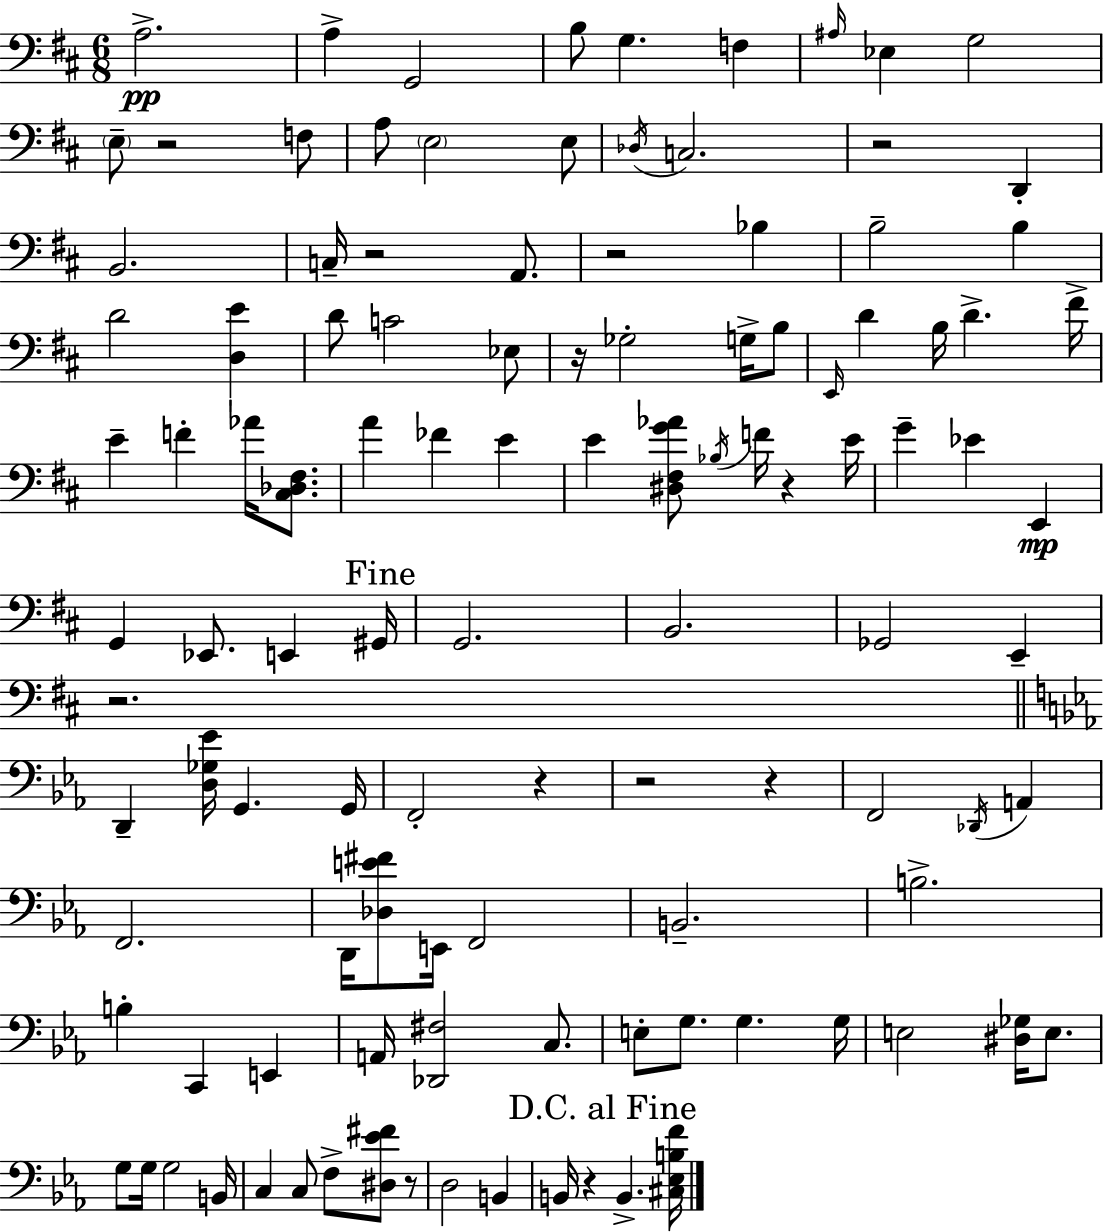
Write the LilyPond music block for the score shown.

{
  \clef bass
  \numericTimeSignature
  \time 6/8
  \key d \major
  a2.->\pp | a4-> g,2 | b8 g4. f4 | \grace { ais16 } ees4 g2 | \break \parenthesize e8-- r2 f8 | a8 \parenthesize e2 e8 | \acciaccatura { des16 } c2. | r2 d,4-. | \break b,2. | c16-- r2 a,8. | r2 bes4 | b2-- b4 | \break d'2 <d e'>4 | d'8 c'2 ees8 | r16 ges2-. g16-> b8 | \grace { e,16 } d'4 b16 d'4.-> fis'16-> | \break e'4-- f'4-. aes'16 <cis des fis>8. | a'4 fes'4 e'4 | e'4 <dis fis g' aes'>8 \acciaccatura { bes16 } f'16 r4 e'16 | g'4-- ees'4 e,4\mp | \break g,4 ees,8. e,4 gis,16 | \once \override Score.RehearsalMark.break-visibility = #begin-of-line-invisible \once \override Score.RehearsalMark.self-alignment-X = #RIGHT \mark "Fine" g,2. | b,2. | ges,2 e,4-- | \break r2. | \bar "||" \break \key ees \major d,4-- <d ges ees'>16 g,4. g,16 | f,2-. r4 | r2 r4 | f,2 \acciaccatura { des,16 } a,4 | \break f,2. | d,16 <des e' fis'>8 e,16 f,2 | b,2.-- | b2.-> | \break b4-. c,4 e,4 | a,16 <des, fis>2 c8. | e8-. g8. g4. g16 | e2 <dis ges>16 e8. | \break g8 g16 g2 b,16 | c4 c8 f8-> <dis ees' fis'>8 r8 | d2 b,4 | b,16 r4 b,4.-> <cis ees b f'>16 | \break \once \override Score.RehearsalMark.break-visibility = #begin-of-line-invisible \once \override Score.RehearsalMark.self-alignment-X = #RIGHT \mark "D.C. al Fine" \bar "|."
}